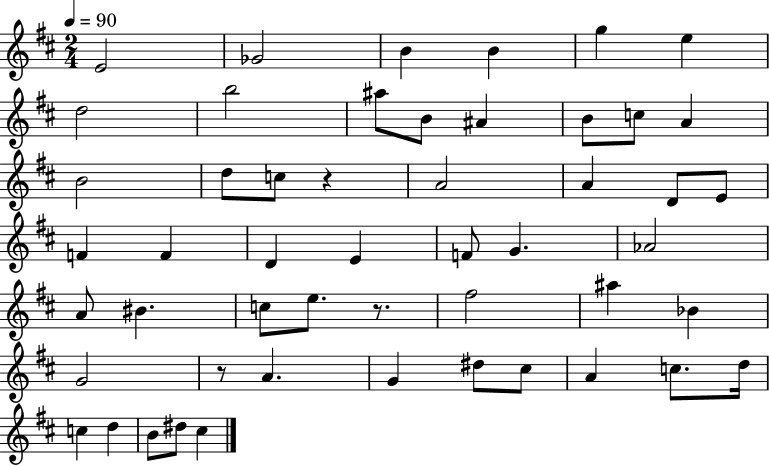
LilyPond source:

{
  \clef treble
  \numericTimeSignature
  \time 2/4
  \key d \major
  \tempo 4 = 90
  e'2 | ges'2 | b'4 b'4 | g''4 e''4 | \break d''2 | b''2 | ais''8 b'8 ais'4 | b'8 c''8 a'4 | \break b'2 | d''8 c''8 r4 | a'2 | a'4 d'8 e'8 | \break f'4 f'4 | d'4 e'4 | f'8 g'4. | aes'2 | \break a'8 bis'4. | c''8 e''8. r8. | fis''2 | ais''4 bes'4 | \break g'2 | r8 a'4. | g'4 dis''8 cis''8 | a'4 c''8. d''16 | \break c''4 d''4 | b'8 dis''8 cis''4 | \bar "|."
}